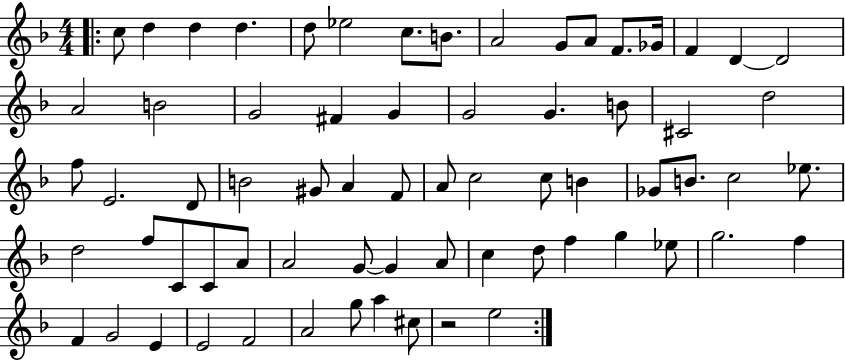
{
  \clef treble
  \numericTimeSignature
  \time 4/4
  \key f \major
  \repeat volta 2 { \bar ".|:" c''8 d''4 d''4 d''4. | d''8 ees''2 c''8. b'8. | a'2 g'8 a'8 f'8. ges'16 | f'4 d'4~ d'2 | \break a'2 b'2 | g'2 fis'4 g'4 | g'2 g'4. b'8 | cis'2 d''2 | \break f''8 e'2. d'8 | b'2 gis'8 a'4 f'8 | a'8 c''2 c''8 b'4 | ges'8 b'8. c''2 ees''8. | \break d''2 f''8 c'8 c'8 a'8 | a'2 g'8~ g'4 a'8 | c''4 d''8 f''4 g''4 ees''8 | g''2. f''4 | \break f'4 g'2 e'4 | e'2 f'2 | a'2 g''8 a''4 cis''8 | r2 e''2 | \break }
}